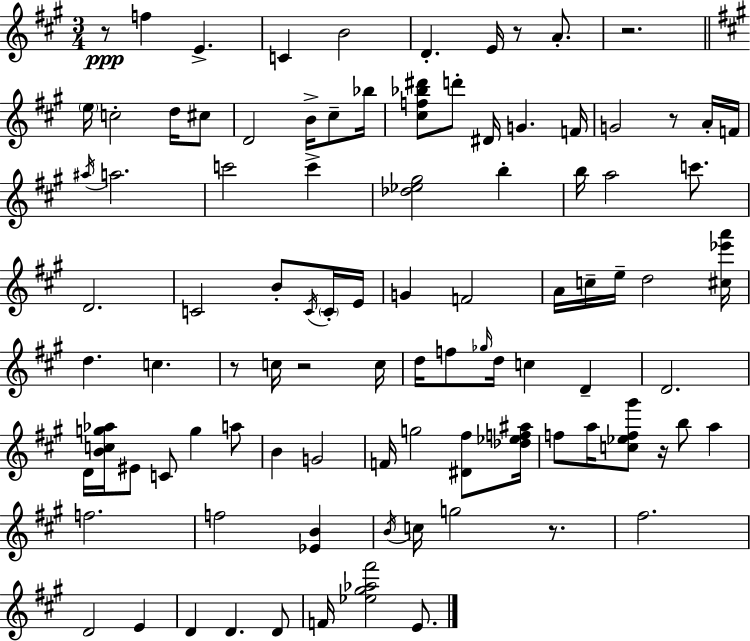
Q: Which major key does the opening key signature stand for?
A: A major